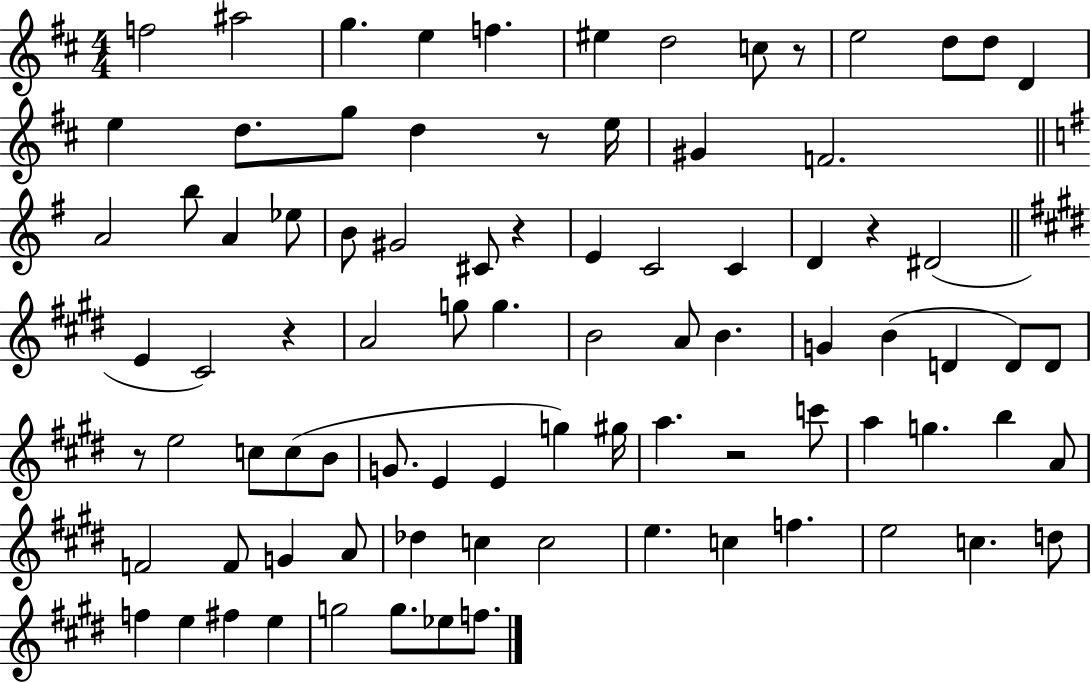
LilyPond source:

{
  \clef treble
  \numericTimeSignature
  \time 4/4
  \key d \major
  f''2 ais''2 | g''4. e''4 f''4. | eis''4 d''2 c''8 r8 | e''2 d''8 d''8 d'4 | \break e''4 d''8. g''8 d''4 r8 e''16 | gis'4 f'2. | \bar "||" \break \key g \major a'2 b''8 a'4 ees''8 | b'8 gis'2 cis'8 r4 | e'4 c'2 c'4 | d'4 r4 dis'2( | \break \bar "||" \break \key e \major e'4 cis'2) r4 | a'2 g''8 g''4. | b'2 a'8 b'4. | g'4 b'4( d'4 d'8) d'8 | \break r8 e''2 c''8 c''8( b'8 | g'8. e'4 e'4 g''4) gis''16 | a''4. r2 c'''8 | a''4 g''4. b''4 a'8 | \break f'2 f'8 g'4 a'8 | des''4 c''4 c''2 | e''4. c''4 f''4. | e''2 c''4. d''8 | \break f''4 e''4 fis''4 e''4 | g''2 g''8. ees''8 f''8. | \bar "|."
}